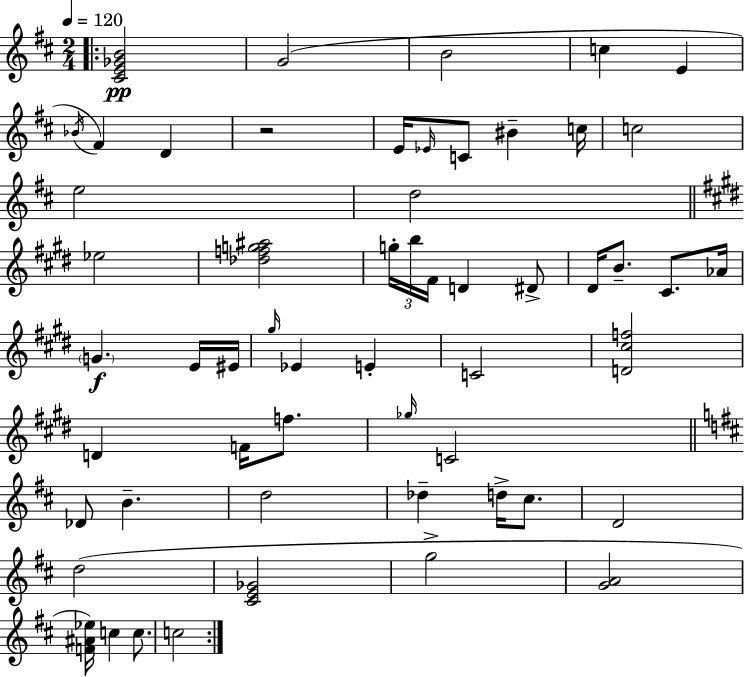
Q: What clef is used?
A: treble